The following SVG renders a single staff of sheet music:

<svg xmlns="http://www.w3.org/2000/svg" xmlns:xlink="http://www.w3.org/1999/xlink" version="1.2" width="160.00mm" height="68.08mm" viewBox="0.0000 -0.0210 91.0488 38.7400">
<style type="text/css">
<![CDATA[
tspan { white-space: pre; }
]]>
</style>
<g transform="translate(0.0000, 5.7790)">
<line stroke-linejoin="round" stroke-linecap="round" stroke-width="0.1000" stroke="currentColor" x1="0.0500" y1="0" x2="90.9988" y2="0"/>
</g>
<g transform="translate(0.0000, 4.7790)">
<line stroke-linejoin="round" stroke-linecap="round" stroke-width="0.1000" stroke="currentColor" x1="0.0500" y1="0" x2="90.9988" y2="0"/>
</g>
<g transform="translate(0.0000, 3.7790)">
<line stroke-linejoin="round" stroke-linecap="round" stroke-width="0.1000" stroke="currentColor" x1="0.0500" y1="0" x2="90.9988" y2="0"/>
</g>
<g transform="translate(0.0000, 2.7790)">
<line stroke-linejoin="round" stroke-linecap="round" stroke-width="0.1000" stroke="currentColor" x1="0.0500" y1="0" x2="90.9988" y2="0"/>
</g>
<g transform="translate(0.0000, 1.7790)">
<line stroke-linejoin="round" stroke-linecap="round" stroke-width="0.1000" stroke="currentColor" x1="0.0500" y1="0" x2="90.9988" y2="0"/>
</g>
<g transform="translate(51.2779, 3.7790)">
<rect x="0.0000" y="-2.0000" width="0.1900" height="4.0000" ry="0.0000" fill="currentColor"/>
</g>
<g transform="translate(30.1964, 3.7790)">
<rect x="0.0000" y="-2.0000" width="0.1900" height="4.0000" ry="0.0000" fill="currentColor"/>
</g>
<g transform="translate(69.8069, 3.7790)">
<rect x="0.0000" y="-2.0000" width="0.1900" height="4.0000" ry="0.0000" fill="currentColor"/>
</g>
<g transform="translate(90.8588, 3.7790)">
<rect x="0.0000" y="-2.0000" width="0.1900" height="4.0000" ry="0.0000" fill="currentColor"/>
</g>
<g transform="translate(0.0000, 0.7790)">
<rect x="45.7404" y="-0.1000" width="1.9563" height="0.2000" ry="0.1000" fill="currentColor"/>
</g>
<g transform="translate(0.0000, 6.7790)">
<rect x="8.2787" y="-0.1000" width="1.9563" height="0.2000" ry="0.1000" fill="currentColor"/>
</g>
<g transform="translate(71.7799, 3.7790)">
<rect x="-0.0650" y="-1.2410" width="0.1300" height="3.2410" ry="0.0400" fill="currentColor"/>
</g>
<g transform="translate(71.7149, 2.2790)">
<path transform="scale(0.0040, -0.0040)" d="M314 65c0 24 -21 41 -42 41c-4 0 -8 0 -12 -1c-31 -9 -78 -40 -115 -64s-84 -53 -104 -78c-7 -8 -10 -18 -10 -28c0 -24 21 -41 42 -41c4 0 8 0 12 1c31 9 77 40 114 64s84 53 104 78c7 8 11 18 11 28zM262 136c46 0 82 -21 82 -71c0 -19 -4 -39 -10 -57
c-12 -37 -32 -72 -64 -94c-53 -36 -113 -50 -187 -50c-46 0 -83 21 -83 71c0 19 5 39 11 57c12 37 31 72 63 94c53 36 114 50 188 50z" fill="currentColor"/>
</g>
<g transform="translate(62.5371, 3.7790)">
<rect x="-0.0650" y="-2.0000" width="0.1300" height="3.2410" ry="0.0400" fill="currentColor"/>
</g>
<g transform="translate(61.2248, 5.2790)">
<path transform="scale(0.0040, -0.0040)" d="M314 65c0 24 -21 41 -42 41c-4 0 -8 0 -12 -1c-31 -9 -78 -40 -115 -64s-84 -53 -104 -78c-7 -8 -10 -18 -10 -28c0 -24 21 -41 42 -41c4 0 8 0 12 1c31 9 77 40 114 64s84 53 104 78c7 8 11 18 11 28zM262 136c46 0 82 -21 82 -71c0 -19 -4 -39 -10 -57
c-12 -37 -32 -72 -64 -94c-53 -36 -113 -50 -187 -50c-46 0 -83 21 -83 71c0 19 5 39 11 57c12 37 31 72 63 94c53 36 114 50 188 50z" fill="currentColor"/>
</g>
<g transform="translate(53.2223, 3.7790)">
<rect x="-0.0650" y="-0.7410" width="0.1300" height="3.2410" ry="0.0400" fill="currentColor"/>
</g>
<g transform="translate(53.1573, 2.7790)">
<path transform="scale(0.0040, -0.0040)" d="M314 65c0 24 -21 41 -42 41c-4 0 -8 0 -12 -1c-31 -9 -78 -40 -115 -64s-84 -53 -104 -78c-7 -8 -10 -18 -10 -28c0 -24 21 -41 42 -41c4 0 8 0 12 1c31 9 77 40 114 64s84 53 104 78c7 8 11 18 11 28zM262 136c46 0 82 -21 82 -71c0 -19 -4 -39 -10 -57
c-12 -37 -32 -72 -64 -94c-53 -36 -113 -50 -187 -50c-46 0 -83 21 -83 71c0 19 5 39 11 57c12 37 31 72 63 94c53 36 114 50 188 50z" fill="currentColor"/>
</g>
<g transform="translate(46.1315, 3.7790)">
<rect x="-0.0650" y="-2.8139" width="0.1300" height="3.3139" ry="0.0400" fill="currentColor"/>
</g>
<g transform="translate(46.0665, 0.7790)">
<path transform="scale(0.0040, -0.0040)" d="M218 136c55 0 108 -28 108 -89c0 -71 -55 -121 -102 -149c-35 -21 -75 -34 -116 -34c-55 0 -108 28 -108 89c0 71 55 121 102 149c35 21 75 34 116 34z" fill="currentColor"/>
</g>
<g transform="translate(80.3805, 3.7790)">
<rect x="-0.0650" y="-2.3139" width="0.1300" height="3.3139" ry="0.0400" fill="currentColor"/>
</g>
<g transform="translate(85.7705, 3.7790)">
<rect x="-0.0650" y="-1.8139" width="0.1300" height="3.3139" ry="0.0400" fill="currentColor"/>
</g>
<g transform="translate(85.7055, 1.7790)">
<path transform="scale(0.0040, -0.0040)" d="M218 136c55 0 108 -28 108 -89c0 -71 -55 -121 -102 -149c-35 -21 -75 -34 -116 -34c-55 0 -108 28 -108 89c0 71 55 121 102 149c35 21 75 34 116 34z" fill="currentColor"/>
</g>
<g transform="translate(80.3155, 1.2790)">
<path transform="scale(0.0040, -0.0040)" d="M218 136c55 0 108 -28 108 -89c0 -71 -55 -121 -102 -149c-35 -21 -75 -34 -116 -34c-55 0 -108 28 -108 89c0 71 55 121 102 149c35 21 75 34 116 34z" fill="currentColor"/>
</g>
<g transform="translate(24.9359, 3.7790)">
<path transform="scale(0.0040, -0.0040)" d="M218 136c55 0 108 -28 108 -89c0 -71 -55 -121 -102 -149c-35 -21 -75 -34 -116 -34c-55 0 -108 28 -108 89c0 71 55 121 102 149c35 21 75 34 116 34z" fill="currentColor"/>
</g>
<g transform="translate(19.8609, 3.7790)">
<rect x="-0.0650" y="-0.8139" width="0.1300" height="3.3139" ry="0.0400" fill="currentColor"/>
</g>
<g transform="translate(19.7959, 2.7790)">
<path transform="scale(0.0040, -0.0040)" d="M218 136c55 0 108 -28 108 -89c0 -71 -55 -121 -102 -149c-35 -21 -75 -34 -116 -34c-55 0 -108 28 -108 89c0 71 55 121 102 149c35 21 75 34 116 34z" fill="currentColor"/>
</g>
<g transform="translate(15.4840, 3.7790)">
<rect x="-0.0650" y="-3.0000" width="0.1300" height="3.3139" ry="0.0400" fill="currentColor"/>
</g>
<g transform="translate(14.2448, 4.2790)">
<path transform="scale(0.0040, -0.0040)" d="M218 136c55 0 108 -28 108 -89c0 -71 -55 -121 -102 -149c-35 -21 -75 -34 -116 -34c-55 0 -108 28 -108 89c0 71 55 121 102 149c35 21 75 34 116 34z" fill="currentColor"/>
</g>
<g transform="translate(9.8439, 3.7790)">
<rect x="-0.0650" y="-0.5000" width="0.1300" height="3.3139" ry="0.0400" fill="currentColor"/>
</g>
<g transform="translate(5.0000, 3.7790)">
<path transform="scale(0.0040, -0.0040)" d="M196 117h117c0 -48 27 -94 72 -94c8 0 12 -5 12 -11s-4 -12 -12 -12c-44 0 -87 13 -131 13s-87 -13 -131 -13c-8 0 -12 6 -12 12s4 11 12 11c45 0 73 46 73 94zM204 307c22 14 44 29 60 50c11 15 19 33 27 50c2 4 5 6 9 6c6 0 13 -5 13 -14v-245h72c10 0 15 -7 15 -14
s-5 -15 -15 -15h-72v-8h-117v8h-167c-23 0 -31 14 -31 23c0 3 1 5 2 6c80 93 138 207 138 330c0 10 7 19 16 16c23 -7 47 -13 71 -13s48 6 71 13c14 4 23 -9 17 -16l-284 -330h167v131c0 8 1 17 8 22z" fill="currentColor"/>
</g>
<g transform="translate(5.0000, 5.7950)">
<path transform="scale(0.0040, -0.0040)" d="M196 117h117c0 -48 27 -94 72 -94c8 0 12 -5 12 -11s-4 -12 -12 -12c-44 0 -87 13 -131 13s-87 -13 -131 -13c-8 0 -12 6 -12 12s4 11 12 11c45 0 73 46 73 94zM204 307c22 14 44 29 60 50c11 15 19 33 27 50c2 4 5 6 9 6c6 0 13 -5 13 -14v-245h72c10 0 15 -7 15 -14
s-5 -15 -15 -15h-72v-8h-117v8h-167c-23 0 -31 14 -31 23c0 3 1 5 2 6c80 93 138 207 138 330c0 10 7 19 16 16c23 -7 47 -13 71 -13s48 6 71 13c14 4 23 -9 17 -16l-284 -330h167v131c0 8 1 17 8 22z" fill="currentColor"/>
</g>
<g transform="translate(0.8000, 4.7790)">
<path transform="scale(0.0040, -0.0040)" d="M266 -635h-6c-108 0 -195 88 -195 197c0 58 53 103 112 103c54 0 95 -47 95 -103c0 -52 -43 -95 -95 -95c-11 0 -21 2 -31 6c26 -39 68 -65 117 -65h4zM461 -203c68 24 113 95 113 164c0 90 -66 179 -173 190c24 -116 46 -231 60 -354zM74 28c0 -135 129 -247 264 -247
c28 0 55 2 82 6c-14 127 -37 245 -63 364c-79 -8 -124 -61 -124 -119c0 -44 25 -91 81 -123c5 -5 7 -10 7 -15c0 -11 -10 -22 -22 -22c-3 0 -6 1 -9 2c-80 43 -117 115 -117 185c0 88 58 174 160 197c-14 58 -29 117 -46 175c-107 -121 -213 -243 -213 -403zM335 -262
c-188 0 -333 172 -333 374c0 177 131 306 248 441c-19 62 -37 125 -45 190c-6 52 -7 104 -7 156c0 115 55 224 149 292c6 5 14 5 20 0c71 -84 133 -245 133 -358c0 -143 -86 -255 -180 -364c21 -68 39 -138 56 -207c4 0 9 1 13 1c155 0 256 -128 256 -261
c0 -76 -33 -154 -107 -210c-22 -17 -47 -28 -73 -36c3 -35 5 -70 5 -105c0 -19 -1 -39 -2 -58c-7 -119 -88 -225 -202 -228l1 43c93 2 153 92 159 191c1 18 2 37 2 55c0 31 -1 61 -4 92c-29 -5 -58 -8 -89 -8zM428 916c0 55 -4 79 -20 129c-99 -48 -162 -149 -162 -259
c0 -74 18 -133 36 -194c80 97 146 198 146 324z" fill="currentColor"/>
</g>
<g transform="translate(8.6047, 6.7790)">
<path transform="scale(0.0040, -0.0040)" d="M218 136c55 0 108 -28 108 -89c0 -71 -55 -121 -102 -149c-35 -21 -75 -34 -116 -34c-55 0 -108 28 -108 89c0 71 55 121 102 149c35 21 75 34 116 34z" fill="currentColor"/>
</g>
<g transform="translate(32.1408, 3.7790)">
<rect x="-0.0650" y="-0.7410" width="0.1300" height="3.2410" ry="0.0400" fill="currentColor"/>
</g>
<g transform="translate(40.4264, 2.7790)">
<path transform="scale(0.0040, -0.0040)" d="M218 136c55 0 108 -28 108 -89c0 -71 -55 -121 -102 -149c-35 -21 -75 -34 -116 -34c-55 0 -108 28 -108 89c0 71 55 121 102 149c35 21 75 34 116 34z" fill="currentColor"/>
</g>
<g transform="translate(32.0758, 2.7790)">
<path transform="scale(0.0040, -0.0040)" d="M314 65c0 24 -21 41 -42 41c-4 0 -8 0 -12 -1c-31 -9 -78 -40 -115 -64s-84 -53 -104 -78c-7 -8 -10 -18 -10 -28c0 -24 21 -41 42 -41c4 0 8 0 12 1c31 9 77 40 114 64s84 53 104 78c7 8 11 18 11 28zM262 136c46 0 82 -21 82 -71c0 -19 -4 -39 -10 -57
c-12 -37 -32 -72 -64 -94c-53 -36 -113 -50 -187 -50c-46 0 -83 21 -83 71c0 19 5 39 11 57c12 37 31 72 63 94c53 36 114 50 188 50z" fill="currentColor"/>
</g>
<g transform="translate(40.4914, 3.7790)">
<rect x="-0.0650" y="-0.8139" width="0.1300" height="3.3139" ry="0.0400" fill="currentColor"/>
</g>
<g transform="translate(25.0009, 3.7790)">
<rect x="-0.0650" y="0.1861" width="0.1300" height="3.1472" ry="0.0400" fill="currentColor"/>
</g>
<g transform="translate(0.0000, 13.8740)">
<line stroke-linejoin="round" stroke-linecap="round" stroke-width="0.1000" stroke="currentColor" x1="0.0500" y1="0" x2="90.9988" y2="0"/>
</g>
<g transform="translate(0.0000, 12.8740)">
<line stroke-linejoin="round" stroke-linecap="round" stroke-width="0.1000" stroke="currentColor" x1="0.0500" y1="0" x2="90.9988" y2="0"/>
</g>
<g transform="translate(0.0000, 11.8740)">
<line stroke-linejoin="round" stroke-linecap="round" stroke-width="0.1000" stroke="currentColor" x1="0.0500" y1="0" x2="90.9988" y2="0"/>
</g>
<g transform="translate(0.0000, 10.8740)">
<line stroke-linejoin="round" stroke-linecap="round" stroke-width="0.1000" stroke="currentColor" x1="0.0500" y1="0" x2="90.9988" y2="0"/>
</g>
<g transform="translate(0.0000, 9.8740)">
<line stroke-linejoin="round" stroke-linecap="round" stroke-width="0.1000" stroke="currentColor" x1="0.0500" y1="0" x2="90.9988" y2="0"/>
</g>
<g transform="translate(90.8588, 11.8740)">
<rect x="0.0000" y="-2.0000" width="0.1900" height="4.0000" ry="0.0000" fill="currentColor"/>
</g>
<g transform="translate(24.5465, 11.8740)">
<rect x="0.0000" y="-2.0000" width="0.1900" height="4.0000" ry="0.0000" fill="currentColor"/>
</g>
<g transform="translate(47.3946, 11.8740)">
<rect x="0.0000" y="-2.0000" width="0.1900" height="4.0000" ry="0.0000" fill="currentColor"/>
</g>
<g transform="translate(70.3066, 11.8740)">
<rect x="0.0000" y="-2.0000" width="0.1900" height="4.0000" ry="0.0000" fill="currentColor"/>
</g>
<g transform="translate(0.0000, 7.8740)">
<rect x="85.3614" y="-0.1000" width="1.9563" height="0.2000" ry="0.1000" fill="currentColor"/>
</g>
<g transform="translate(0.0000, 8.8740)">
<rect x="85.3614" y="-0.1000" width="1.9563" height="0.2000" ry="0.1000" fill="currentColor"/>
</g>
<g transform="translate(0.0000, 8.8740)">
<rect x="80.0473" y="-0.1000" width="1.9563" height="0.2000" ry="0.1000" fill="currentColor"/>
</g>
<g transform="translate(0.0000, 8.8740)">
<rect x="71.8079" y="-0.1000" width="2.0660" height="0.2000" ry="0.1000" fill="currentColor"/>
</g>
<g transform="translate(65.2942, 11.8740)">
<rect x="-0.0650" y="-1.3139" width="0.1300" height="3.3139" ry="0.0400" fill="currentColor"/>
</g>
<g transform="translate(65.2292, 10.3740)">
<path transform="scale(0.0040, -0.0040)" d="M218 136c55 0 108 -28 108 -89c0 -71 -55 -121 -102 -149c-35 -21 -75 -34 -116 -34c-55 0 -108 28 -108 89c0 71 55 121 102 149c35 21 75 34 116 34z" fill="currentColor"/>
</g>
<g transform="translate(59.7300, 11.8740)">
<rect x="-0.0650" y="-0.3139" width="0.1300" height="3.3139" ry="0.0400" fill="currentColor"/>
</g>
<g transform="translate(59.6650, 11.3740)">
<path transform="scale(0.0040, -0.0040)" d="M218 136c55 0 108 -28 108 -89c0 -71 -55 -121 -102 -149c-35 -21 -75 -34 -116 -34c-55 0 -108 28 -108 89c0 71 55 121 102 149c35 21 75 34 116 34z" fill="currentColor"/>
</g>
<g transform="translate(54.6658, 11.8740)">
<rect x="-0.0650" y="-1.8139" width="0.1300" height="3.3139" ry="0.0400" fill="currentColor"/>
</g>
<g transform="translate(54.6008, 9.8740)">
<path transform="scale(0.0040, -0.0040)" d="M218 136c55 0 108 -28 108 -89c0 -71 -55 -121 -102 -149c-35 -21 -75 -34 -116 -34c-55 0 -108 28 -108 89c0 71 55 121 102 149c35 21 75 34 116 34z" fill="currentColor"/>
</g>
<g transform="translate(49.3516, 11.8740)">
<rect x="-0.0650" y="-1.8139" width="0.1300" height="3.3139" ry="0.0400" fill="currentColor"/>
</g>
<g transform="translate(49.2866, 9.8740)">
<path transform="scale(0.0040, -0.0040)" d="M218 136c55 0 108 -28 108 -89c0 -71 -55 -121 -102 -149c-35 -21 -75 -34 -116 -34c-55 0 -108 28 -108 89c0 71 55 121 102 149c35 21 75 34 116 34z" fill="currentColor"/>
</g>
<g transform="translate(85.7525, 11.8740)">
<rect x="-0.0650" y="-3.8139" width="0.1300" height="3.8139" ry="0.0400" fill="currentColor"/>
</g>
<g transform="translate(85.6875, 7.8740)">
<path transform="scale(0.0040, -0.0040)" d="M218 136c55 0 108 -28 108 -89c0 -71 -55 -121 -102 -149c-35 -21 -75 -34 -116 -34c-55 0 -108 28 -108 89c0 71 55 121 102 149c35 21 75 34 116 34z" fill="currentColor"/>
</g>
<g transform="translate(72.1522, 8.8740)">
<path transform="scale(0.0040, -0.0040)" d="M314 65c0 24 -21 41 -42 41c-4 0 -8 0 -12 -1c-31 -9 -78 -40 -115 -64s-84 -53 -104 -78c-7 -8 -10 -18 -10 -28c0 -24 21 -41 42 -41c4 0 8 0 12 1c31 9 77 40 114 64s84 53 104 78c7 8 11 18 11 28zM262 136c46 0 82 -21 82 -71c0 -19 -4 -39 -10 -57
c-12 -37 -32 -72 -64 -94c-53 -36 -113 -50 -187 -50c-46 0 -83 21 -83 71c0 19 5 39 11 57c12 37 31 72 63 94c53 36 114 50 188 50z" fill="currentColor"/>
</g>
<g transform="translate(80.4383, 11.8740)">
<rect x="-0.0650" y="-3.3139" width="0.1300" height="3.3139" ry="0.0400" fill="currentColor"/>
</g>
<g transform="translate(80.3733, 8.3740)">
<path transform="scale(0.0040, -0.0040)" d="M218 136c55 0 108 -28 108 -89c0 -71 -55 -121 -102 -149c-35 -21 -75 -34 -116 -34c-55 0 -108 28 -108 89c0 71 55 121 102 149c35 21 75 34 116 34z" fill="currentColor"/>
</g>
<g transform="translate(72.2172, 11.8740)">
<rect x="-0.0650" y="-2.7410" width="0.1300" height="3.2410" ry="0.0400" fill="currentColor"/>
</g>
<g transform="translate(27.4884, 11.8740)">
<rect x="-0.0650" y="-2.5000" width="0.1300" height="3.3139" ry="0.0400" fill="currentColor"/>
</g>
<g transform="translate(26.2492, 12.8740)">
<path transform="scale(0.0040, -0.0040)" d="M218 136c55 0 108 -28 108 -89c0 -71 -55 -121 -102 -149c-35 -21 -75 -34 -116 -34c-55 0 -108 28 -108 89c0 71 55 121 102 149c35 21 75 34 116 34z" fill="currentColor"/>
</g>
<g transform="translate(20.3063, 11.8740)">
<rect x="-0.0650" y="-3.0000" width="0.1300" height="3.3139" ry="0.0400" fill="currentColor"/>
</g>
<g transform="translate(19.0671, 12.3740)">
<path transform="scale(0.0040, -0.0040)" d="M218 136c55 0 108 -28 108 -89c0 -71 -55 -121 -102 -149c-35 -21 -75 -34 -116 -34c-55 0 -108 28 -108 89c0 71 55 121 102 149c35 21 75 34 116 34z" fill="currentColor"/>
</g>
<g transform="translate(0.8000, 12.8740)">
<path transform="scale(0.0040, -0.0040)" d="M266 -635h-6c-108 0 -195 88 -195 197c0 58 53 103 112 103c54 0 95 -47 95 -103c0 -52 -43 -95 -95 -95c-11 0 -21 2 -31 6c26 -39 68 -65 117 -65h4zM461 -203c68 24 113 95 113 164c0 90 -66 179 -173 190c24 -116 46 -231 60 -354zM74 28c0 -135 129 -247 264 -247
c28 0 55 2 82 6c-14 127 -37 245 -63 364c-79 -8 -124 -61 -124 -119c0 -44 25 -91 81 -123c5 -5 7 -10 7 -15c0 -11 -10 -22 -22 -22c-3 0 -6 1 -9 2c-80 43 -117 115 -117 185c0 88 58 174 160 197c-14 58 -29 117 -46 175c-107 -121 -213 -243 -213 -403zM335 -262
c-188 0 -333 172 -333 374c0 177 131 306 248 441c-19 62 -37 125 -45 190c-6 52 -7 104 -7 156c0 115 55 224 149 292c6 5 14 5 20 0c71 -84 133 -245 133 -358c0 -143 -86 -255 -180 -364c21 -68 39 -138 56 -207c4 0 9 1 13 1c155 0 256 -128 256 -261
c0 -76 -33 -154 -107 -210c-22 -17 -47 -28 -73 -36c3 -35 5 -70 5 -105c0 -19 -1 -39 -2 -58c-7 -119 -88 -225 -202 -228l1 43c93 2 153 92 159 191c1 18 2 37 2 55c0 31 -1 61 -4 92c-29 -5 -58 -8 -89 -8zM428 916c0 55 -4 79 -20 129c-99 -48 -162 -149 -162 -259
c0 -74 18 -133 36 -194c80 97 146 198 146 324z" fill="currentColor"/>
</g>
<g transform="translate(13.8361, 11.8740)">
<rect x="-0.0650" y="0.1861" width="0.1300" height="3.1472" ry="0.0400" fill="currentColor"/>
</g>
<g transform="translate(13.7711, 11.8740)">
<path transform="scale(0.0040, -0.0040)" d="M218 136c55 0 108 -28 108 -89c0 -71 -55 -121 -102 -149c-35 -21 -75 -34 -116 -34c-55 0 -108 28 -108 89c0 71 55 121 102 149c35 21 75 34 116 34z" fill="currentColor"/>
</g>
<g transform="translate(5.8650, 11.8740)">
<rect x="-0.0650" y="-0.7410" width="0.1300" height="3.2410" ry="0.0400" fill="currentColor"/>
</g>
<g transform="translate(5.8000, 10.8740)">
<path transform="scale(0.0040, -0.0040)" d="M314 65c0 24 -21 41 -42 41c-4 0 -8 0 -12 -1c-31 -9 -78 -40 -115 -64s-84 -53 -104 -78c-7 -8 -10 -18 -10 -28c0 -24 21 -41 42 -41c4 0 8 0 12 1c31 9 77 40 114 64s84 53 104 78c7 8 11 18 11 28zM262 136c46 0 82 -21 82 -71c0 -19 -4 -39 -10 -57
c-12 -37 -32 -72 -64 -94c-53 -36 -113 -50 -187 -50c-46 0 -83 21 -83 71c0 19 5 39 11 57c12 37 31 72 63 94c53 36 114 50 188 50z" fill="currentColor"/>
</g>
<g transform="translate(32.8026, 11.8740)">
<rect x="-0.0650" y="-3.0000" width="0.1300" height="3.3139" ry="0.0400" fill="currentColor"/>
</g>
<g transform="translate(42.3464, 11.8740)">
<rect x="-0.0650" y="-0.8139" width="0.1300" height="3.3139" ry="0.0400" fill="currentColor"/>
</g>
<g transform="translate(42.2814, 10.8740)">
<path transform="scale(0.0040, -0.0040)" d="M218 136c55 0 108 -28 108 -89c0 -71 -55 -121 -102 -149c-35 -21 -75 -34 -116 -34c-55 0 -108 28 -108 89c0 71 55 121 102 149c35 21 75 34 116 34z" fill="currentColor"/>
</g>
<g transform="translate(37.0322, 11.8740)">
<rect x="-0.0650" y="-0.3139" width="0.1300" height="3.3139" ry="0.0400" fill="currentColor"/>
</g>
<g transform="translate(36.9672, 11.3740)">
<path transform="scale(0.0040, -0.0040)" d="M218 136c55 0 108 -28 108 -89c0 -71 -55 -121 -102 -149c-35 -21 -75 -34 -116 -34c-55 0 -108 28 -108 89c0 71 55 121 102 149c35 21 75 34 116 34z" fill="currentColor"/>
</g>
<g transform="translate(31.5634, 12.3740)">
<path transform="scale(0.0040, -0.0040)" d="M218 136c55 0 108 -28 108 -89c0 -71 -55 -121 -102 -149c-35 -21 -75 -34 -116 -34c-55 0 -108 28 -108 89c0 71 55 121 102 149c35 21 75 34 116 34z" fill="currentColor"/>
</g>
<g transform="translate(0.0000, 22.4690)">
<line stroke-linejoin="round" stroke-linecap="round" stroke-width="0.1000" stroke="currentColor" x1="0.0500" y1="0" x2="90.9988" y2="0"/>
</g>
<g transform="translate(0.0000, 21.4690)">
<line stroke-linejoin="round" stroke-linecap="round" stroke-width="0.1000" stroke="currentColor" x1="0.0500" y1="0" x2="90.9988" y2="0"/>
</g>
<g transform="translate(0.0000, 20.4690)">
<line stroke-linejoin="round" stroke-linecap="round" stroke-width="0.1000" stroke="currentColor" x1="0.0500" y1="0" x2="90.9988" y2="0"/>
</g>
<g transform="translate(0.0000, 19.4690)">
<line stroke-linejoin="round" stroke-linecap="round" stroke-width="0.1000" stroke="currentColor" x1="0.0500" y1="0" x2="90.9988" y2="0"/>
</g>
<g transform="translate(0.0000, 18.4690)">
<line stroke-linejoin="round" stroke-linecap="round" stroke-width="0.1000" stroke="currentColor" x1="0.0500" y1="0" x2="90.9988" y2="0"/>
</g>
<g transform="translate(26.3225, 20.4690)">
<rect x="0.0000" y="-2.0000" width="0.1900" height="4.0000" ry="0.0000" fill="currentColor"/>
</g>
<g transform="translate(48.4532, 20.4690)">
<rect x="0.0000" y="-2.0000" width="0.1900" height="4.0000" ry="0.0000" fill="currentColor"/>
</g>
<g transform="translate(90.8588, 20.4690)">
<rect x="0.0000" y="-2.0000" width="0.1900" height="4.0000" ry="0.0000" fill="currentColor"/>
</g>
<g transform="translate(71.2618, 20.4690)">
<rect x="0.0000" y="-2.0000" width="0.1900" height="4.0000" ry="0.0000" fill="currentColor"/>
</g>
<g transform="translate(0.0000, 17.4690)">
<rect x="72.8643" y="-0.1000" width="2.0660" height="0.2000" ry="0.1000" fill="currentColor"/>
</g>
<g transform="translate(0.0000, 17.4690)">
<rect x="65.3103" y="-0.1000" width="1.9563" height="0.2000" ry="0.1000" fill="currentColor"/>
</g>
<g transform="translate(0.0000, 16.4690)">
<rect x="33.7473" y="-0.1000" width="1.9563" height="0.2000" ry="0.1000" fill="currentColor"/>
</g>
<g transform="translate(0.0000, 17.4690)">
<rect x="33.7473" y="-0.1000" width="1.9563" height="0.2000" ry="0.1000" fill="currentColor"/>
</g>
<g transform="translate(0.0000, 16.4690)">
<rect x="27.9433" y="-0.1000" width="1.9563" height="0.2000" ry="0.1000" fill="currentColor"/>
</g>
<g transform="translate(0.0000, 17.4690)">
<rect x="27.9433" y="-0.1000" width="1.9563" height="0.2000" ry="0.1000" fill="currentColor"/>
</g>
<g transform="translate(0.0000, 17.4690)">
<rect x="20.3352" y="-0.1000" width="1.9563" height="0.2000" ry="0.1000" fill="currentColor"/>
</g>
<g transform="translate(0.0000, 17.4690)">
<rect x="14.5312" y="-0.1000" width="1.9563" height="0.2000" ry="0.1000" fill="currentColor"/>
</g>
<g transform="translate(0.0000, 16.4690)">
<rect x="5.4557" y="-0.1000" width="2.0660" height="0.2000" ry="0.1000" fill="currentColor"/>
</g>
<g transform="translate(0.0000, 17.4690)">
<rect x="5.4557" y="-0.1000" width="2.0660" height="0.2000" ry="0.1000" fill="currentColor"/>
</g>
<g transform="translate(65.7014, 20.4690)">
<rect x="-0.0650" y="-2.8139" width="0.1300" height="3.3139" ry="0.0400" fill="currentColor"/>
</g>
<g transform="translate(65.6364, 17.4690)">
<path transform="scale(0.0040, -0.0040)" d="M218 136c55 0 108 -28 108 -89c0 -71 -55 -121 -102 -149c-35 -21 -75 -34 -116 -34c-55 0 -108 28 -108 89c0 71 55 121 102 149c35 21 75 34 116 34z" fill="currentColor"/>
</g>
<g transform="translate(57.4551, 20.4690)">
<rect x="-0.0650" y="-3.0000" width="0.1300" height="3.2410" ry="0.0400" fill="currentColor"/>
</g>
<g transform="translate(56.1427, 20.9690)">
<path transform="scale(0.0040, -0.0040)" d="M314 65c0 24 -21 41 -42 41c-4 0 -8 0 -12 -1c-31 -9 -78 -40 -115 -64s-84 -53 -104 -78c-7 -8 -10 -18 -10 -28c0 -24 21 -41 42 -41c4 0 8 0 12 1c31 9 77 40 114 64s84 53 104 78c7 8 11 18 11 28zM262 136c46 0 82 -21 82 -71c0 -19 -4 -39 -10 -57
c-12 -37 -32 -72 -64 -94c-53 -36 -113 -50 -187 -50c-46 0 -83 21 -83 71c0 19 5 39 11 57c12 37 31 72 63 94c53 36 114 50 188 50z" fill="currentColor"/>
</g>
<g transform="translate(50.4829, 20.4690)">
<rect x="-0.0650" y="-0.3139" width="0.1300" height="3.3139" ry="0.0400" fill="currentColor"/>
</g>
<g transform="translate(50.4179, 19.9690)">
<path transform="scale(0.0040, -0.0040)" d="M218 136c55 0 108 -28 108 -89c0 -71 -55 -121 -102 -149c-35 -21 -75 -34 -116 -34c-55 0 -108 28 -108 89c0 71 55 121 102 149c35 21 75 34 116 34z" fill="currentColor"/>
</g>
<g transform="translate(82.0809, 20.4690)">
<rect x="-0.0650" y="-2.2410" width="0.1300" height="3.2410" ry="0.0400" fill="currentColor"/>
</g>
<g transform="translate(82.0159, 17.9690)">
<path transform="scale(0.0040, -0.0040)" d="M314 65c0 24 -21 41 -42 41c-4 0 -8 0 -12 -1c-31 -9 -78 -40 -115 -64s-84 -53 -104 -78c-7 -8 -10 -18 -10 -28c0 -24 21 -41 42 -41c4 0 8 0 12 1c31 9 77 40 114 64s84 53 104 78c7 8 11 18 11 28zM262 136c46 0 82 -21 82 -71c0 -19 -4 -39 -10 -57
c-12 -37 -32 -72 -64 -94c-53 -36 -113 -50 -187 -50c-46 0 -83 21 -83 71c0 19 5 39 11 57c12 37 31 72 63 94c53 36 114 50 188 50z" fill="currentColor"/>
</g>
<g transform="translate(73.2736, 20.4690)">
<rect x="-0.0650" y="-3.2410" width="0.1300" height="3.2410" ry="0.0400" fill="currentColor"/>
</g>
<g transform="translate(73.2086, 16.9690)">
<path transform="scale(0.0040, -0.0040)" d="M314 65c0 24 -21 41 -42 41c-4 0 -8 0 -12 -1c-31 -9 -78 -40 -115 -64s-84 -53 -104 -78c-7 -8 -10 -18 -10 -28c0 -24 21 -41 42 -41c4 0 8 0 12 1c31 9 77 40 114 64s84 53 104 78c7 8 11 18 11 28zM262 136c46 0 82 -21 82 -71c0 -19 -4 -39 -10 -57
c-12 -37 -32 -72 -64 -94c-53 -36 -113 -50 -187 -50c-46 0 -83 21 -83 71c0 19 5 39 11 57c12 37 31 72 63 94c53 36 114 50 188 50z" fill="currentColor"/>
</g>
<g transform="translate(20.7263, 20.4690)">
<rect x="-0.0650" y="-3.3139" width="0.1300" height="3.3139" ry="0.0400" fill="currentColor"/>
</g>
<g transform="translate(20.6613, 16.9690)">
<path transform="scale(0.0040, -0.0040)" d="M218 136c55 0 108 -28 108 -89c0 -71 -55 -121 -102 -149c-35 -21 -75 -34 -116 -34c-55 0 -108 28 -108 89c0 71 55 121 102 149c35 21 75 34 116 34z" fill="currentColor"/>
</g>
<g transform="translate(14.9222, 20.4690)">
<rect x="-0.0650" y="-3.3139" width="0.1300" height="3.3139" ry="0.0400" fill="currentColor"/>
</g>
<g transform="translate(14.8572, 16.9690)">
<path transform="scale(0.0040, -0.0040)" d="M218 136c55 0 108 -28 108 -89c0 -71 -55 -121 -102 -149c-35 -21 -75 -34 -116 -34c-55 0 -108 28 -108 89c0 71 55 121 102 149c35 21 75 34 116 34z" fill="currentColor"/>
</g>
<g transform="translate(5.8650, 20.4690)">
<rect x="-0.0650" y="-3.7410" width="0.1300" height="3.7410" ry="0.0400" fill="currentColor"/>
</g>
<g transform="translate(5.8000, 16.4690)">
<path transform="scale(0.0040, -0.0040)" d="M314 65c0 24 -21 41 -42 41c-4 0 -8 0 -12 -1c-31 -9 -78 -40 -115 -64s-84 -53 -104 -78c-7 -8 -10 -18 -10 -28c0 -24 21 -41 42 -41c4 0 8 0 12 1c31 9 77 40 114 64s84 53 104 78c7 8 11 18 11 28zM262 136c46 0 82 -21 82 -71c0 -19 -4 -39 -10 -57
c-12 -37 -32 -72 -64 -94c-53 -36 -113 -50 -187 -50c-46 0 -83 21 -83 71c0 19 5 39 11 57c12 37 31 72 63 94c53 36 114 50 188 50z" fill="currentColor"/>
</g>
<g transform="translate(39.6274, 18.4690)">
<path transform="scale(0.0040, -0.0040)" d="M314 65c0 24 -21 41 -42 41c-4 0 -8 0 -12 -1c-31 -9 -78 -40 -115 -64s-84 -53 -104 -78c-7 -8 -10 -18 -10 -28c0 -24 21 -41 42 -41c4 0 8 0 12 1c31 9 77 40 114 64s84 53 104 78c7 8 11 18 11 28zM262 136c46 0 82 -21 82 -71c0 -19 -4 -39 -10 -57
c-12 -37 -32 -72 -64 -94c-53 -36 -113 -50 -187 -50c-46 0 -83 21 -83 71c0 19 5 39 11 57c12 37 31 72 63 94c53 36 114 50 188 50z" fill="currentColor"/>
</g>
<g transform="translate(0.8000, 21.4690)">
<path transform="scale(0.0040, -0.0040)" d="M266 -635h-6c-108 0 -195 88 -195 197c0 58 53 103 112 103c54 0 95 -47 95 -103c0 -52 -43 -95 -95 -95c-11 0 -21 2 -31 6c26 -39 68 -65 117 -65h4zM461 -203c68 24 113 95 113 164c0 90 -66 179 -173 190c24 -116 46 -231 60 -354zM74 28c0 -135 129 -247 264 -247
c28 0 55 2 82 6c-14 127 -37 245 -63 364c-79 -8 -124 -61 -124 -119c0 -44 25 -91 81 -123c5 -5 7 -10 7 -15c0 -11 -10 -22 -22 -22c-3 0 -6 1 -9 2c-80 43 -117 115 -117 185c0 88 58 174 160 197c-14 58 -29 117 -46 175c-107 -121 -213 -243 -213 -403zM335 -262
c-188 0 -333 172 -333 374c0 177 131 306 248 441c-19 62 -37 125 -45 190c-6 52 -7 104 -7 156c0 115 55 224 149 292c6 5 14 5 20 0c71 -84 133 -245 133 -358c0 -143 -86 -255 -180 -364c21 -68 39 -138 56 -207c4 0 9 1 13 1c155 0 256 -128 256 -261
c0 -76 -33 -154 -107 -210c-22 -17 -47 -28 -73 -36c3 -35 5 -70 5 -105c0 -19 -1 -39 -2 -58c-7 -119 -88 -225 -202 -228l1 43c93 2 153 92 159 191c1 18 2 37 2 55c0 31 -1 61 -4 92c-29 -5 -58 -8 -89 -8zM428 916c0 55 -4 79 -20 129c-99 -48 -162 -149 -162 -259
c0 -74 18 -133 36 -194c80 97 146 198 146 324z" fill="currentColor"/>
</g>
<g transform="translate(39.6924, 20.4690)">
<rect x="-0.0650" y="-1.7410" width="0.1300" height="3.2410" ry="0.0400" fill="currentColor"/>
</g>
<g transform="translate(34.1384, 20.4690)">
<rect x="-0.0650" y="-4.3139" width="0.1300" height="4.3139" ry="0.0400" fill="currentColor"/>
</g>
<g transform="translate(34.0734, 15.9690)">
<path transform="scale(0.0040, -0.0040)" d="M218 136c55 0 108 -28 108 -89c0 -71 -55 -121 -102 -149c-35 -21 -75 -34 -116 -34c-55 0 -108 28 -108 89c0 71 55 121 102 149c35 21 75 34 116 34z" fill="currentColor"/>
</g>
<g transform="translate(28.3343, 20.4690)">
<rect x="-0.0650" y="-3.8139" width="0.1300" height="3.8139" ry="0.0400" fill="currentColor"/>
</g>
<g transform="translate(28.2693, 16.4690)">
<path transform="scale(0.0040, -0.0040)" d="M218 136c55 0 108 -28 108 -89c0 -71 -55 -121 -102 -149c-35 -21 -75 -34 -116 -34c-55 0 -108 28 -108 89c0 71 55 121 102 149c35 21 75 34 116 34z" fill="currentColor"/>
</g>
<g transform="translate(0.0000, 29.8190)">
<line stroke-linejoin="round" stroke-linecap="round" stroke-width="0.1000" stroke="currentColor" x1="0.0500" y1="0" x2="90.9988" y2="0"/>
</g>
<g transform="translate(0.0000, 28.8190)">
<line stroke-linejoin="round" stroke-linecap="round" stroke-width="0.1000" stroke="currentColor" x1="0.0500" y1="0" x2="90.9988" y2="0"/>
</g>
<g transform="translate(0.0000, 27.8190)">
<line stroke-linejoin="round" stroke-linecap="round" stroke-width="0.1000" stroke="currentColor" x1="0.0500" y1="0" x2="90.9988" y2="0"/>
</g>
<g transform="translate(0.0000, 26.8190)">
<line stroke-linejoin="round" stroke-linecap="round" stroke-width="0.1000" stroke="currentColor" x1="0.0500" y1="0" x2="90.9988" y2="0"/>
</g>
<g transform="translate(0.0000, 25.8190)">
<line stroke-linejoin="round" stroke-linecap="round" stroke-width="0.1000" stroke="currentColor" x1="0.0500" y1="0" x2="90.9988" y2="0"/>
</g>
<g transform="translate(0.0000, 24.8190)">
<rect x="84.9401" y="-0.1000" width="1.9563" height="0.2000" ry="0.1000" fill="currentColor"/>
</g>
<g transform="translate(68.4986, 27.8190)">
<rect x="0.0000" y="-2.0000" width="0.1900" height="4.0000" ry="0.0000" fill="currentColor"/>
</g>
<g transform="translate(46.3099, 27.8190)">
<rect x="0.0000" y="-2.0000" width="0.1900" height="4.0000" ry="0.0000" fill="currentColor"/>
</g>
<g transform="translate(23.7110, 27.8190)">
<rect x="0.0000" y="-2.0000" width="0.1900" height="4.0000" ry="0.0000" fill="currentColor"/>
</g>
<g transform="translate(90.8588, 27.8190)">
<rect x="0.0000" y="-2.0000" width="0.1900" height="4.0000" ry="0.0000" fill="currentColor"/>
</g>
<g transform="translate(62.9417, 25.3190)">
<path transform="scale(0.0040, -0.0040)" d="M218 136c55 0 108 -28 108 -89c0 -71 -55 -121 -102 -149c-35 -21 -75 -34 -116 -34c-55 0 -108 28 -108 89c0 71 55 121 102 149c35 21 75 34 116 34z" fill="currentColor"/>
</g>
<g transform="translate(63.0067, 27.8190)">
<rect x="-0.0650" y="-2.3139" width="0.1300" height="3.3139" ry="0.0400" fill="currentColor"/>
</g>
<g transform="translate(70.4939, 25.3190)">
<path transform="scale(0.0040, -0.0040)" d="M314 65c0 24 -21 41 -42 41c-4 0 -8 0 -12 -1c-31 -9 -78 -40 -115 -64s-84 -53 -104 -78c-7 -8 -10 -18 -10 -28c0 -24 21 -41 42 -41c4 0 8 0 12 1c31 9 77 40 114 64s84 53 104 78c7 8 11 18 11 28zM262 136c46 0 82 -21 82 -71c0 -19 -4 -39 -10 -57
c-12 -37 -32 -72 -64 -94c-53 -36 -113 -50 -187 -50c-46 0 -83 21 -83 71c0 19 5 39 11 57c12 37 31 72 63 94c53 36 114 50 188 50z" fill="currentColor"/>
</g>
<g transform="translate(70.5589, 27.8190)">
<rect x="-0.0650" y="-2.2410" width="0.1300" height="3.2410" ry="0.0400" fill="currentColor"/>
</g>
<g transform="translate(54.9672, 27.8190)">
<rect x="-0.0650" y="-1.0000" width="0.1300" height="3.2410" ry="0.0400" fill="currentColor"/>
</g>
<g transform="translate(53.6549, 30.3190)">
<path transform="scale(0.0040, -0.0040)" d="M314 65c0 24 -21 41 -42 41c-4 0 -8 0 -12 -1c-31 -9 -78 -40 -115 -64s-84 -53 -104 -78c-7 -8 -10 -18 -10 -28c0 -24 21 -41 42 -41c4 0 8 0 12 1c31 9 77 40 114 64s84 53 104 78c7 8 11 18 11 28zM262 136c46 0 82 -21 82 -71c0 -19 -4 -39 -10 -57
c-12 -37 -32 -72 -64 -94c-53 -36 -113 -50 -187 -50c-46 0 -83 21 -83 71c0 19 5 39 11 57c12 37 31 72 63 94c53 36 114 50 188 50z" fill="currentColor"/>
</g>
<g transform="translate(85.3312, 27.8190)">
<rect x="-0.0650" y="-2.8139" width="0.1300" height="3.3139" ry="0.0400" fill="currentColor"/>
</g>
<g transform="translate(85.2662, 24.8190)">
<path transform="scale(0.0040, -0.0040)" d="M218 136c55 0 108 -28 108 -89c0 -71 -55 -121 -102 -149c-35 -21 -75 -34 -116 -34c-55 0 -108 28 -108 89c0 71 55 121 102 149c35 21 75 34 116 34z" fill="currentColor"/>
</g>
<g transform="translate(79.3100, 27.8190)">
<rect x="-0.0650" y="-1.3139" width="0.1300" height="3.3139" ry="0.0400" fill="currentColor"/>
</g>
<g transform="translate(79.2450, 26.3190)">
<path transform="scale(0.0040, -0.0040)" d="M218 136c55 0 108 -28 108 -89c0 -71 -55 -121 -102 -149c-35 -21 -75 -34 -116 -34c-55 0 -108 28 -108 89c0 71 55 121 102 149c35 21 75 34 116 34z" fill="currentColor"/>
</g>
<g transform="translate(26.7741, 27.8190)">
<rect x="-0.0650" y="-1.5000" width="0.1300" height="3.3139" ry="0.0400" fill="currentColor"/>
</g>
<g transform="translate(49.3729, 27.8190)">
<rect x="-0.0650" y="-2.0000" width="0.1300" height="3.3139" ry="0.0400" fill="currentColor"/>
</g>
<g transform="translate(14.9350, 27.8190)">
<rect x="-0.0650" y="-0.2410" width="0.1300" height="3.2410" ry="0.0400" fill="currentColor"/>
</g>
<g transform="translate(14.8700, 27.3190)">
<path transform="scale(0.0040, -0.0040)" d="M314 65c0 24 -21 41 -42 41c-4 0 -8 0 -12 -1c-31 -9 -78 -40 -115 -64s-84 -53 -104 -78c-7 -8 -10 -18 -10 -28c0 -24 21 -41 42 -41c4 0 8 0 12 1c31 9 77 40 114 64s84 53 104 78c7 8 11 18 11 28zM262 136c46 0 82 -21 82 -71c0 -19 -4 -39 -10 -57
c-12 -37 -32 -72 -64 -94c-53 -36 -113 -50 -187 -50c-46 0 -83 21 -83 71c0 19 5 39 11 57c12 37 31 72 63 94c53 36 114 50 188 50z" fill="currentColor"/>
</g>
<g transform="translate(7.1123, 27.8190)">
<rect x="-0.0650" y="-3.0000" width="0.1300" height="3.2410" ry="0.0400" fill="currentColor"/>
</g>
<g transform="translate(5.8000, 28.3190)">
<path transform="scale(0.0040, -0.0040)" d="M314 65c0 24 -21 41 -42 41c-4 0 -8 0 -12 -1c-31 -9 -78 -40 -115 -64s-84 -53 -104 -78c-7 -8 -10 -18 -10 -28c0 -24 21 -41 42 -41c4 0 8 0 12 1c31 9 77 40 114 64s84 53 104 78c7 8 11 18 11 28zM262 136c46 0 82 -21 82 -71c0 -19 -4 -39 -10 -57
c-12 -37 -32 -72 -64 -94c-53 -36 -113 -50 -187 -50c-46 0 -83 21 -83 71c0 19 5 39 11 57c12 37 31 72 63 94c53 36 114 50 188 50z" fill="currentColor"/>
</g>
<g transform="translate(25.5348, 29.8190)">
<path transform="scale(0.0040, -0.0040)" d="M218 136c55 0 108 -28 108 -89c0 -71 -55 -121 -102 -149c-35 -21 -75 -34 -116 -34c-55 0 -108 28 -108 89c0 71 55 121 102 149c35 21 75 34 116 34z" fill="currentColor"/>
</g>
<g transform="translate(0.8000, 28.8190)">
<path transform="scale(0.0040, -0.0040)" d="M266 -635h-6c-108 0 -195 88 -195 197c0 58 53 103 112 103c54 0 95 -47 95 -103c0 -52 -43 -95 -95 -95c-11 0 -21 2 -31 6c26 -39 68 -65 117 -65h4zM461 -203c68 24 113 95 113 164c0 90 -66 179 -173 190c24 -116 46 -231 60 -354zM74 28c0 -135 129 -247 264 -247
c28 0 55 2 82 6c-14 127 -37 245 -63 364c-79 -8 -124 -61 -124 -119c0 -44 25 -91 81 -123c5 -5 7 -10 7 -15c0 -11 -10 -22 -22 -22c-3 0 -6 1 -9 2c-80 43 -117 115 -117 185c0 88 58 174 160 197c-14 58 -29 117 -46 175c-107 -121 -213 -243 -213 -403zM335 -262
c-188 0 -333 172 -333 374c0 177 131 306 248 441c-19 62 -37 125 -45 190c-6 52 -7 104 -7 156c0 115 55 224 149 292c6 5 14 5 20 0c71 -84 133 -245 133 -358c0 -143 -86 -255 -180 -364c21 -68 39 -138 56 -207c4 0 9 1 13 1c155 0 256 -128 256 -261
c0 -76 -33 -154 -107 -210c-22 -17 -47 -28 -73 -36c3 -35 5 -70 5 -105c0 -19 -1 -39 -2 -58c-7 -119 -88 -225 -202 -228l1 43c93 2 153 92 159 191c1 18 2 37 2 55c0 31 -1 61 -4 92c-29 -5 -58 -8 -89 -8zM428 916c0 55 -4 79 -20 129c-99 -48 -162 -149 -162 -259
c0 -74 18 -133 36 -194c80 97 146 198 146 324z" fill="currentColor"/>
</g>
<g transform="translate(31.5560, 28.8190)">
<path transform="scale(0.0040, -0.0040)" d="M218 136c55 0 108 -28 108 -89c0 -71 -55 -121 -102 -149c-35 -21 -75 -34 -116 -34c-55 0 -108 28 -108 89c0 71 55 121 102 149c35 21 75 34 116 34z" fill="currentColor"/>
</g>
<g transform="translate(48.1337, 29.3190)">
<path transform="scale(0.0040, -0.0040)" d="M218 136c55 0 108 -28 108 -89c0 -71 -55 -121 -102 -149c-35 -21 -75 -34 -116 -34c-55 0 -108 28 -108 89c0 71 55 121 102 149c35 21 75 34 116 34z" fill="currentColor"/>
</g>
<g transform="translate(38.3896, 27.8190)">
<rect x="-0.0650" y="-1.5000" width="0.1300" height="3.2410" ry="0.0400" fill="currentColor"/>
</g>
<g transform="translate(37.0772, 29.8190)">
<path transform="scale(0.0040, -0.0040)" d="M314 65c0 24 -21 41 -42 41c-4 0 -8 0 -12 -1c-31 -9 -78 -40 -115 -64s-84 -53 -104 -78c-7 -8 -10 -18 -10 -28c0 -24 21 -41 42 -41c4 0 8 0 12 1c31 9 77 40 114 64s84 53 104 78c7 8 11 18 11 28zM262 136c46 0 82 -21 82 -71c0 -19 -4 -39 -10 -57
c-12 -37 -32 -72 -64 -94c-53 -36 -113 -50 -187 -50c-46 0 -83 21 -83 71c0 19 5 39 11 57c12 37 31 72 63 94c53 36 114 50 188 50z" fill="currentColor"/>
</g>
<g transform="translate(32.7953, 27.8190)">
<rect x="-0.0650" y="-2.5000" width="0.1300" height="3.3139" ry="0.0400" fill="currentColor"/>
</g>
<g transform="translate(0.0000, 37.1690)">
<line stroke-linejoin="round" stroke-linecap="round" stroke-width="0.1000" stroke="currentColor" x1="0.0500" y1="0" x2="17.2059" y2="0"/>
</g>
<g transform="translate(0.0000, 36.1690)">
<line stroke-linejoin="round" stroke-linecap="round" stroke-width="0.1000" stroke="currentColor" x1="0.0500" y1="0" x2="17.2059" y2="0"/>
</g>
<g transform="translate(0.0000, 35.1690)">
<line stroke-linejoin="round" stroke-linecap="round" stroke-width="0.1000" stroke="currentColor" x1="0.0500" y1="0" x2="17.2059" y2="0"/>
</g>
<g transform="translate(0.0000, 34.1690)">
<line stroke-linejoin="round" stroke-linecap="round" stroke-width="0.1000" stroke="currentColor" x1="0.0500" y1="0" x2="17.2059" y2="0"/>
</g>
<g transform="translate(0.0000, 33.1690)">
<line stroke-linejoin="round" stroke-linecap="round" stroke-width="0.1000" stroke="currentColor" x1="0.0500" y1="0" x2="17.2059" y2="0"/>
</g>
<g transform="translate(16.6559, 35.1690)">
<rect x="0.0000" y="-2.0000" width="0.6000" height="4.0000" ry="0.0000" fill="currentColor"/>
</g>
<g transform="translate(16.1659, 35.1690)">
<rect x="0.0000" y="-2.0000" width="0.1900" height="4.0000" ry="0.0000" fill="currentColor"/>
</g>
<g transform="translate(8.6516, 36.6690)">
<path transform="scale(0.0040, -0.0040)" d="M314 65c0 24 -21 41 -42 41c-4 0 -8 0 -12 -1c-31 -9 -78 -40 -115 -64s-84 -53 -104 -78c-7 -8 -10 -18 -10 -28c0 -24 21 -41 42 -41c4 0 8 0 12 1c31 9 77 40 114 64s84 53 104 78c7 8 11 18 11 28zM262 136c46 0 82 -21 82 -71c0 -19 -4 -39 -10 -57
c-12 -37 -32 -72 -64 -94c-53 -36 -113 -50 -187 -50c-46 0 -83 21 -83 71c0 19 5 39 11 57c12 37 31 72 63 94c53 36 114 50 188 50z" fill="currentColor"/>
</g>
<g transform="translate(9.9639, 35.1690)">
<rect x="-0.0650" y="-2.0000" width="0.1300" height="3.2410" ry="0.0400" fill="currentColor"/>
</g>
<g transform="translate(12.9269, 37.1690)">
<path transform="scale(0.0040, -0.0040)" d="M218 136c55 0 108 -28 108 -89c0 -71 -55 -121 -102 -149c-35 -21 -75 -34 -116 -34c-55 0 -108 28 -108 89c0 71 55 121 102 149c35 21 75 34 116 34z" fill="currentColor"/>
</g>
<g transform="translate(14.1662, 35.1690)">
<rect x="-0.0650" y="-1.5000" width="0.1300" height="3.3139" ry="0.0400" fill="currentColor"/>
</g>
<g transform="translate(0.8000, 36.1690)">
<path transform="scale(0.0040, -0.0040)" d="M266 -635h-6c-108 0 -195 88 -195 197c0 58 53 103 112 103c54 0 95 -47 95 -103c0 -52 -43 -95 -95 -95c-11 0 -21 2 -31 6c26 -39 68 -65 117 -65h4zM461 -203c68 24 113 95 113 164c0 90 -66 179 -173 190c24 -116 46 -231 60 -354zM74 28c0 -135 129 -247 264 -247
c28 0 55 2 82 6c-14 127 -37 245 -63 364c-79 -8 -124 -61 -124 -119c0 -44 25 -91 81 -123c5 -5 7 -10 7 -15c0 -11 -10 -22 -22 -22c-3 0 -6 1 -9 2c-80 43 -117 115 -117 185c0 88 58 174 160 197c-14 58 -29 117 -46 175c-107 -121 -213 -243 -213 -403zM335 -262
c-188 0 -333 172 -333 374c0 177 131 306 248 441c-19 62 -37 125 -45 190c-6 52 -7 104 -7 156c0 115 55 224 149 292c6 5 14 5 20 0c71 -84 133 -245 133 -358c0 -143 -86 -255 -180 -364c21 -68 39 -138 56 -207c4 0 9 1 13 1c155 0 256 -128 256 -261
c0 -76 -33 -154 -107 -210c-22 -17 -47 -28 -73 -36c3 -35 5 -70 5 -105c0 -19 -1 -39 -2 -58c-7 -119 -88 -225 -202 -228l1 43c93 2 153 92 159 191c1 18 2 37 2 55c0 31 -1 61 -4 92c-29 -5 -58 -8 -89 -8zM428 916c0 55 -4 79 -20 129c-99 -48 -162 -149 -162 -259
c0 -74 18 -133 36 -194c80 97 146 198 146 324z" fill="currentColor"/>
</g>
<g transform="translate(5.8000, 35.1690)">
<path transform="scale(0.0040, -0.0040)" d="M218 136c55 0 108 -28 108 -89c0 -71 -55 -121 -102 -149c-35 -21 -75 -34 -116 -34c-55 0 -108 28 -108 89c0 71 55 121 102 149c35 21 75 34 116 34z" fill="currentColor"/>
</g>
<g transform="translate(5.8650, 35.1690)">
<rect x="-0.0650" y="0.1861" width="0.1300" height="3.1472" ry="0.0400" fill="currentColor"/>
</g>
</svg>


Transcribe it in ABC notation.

X:1
T:
M:4/4
L:1/8
K:C
C2 A2 d2 B2 | d4 d2 a2 | d4 F4 | e4 g2 f2 |
d4 B2 A2 | G2 A2 c2 d2 | f2 f2 c2 e2 | a4 b2 c'2 |
c'4 b2 b2 | c'2 d'2 f4 | c2 A4 a2 | b4 g4 |
A4 c4 | E2 G2 E4 | F2 D4 g2 | g4 e2 a2 |
B2 F4 E2 |]